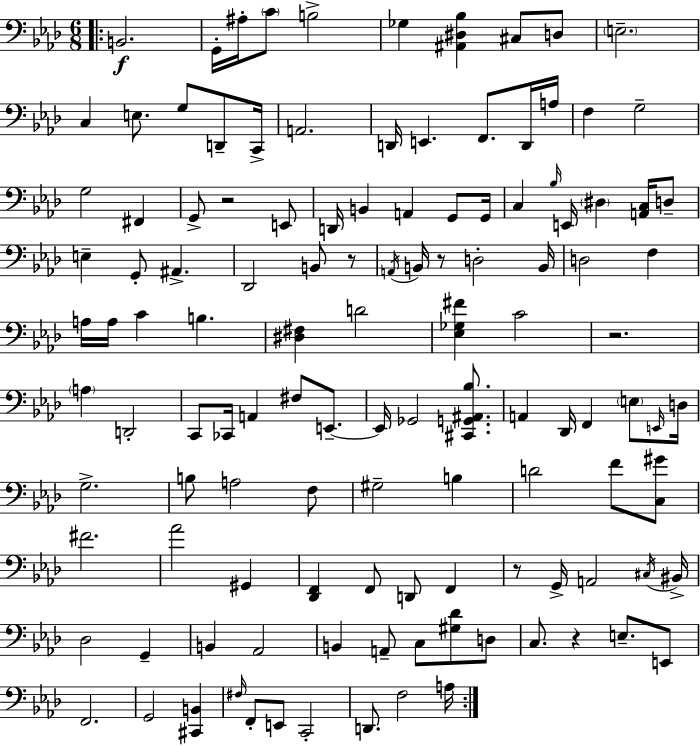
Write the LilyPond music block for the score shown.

{
  \clef bass
  \numericTimeSignature
  \time 6/8
  \key f \minor
  \repeat volta 2 { \bar ".|:" b,2.\f | g,16-. ais16-. \parenthesize c'8 b2-> | ges4 <ais, dis bes>4 cis8 d8 | \parenthesize e2.-- | \break c4 e8. g8 d,8-- c,16-> | a,2. | d,16 e,4. f,8. d,16 a16 | f4 g2-- | \break g2 fis,4 | g,8-> r2 e,8 | d,16 b,4 a,4 g,8 g,16 | c4 \grace { bes16 } e,16 \parenthesize dis4 <a, c>16 d8-- | \break e4-- g,8-. ais,4.-> | des,2 b,8 r8 | \acciaccatura { a,16 } b,16 r8 d2-. b,16 | d2 f4 | \break a16 a16 c'4 b4. | <dis fis>4 d'2 | <ees ges fis'>4 c'2 | r2. | \break \parenthesize a4 d,2-. | c,8 ces,16 a,4 fis8 e,8.--~ | e,16 ges,2 <cis, g, ais, bes>8. | a,4 des,16 f,4 \parenthesize e8 \grace { e,16 } d16 | \break g2.-> | b8 a2 f8 | gis2-- b4 | d'2 f'8 <c gis'>8 | \break fis'2. | aes'2 gis,4 | <des, f,>4 f,8 d,8 f,4 | r8 g,16-> a,2 \acciaccatura { cis16 } bis,16-> | \break des2 g,4-- | b,4 aes,2 | b,4 a,8-- c8 <gis des'>8 d8 | c8. r4 e8.-- e,8 | \break f,2. | g,2 <cis, b,>4 | \grace { fis16 } f,8-. e,8 c,2-. | d,8. f2 a16 | \break }
}